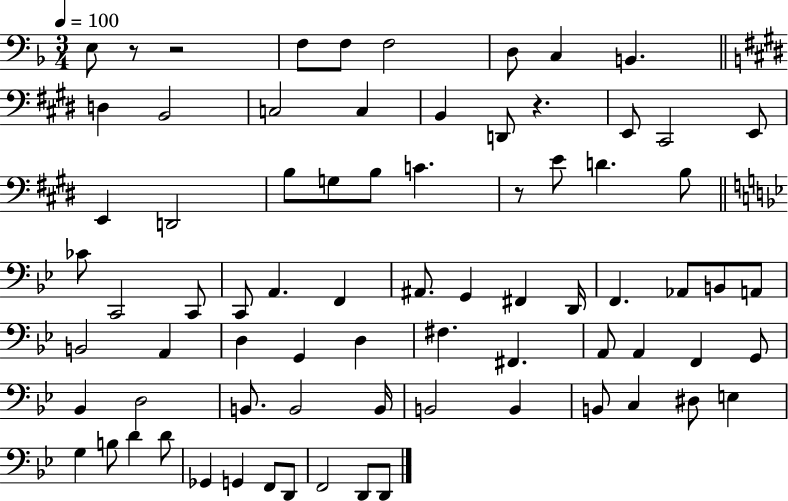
E3/e R/e R/h F3/e F3/e F3/h D3/e C3/q B2/q. D3/q B2/h C3/h C3/q B2/q D2/e R/q. E2/e C#2/h E2/e E2/q D2/h B3/e G3/e B3/e C4/q. R/e E4/e D4/q. B3/e Cb4/e C2/h C2/e C2/e A2/q. F2/q A#2/e. G2/q F#2/q D2/s F2/q. Ab2/e B2/e A2/e B2/h A2/q D3/q G2/q D3/q F#3/q. F#2/q. A2/e A2/q F2/q G2/e Bb2/q D3/h B2/e. B2/h B2/s B2/h B2/q B2/e C3/q D#3/e E3/q G3/q B3/e D4/q D4/e Gb2/q G2/q F2/e D2/e F2/h D2/e D2/e